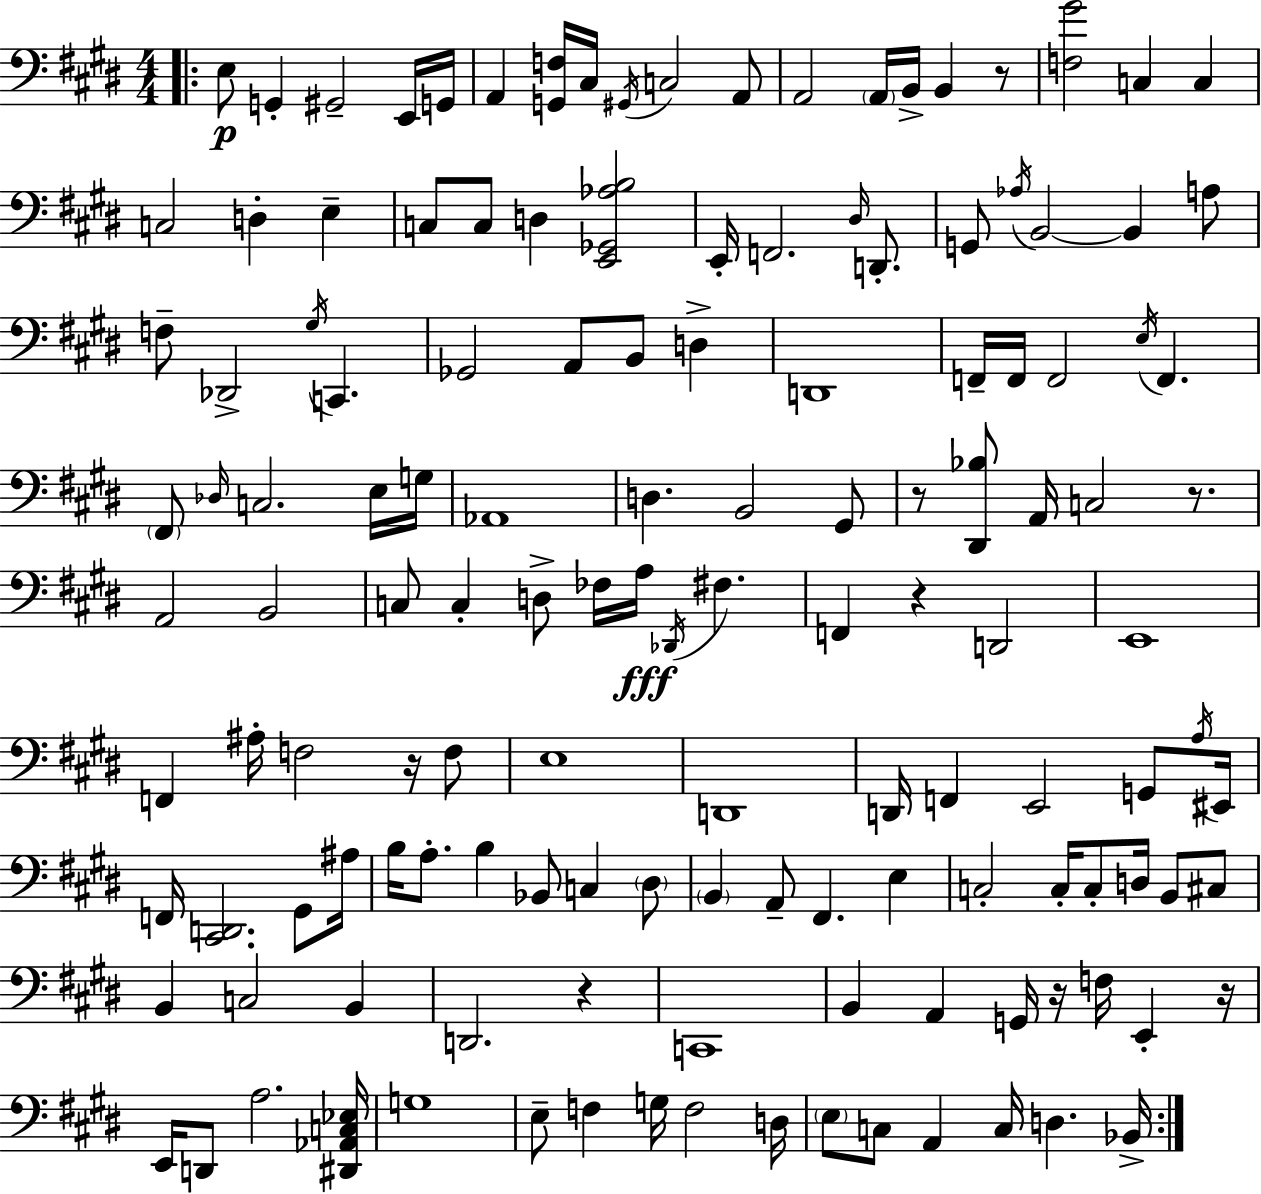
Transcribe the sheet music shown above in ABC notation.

X:1
T:
M:4/4
L:1/8
K:E clef=bass
|: !p!E, .=G,,2 !tenuto!^G,,4 E,,/2 =G,,/2 | A,,2 [=G,,=F,]/2 C,/2 {/^G,,/2} =C,4 A,, | A,,4 A,,/2 !accent!B,,/2 B,,2 z | [=F,G]4 =C,2 =C,2 |
=C,4 .=D,2 !tenuto!E,2 | =C, =C, =D,2 [E,,_G,,_A,B,]4 | .E,,/2 =F,,6 {D,/2} .=D,,3/2 | =G,, {/_A,/2} B,,4- B,,2 =A, |
!tenuto!=F, !accent!_D,,4 {/G,/2} =C,,3 | _G,,4 A,, B,, !accent!=D,2 | =D,,8 | !tenuto!=F,,/2 =F,,/2 =F,,4 {/E,/2} =F,,3 |
F,, {_D,/2} =C,6 E,/2 =G,/2 | _A,,8 | =D,3 B,,4 G,, | z [D,,_B,] A,,/2 =C,4 z3/2 |
A,,4 B,,4 | =C, .=C,2 !accent!=D, _F,/2 !fff!A,/2 {/_D,,/2} ^F,3 | =F,,2 z2 =D,,4 | E,,8 |
=F,,2 .^A,/2 =F,4 z/2 =F, | E,8 | =D,,8 | =D,,/2 =F,,2 E,,4 =G,, {/A,/2} ^E,,/2 |
=F,,/2 [C,,=D,,]6 G,, ^A,/2 | B,/2 .A,3/2 B,2 _B,, =C,2 D, | B,,2 !tenuto!A,, F,,3 E,2 | .=C,4 .=C,/2 .=C, =D,/2 B,, ^C, |
B,,2 =C,4 B,,2 | =D,,6 z2 | =C,,8 | B,,2 A,,2 =G,,/2 z/2 =F,/2 .E,,2 z/2 |
E,,/2 =D,, A,6 [^D,,_A,,=C,_E,]/2 | =G,8 | !tenuto!E, =F,2 =G,/2 =F,4 =D,/2 | E, =C, A,,2 =C,/2 =D,3 !accent!_B,,/2 :|